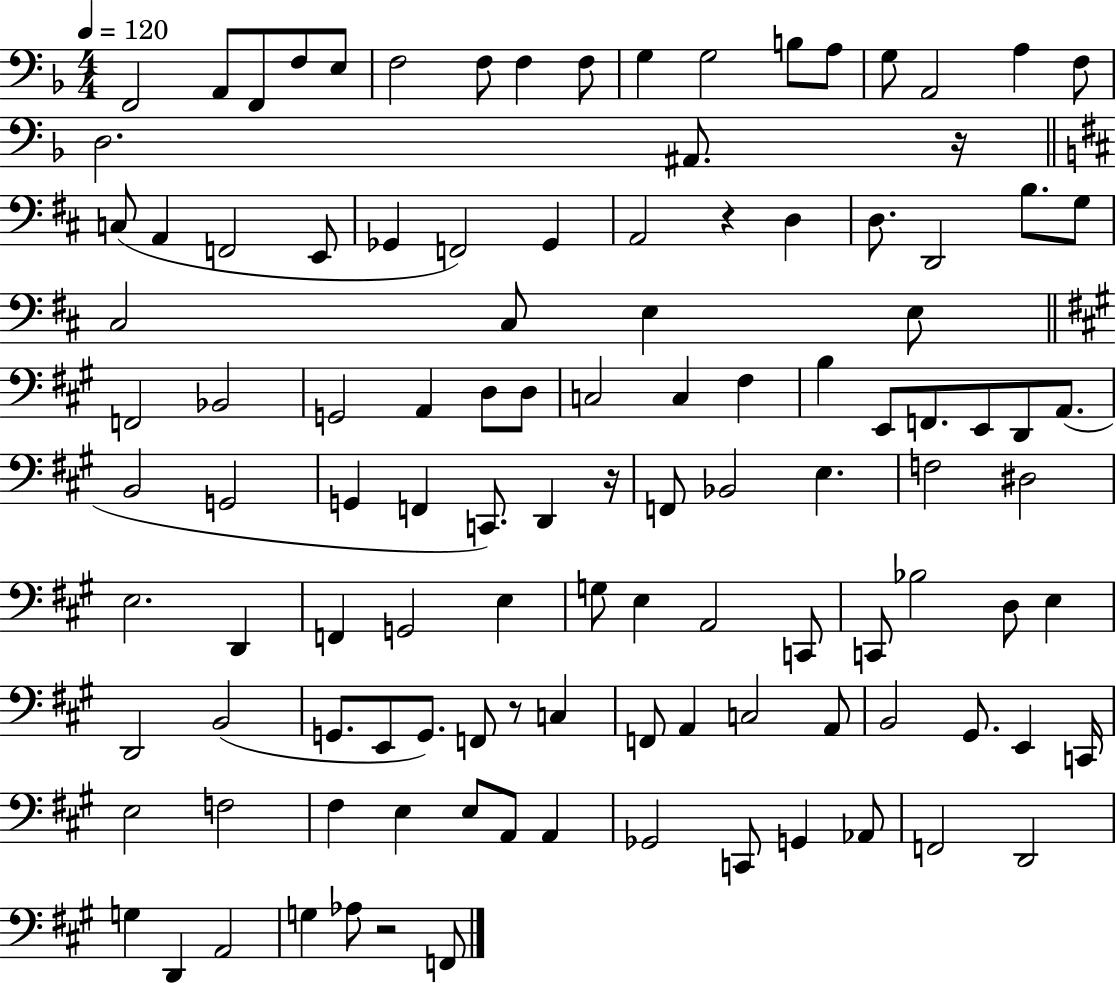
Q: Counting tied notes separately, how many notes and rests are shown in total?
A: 114